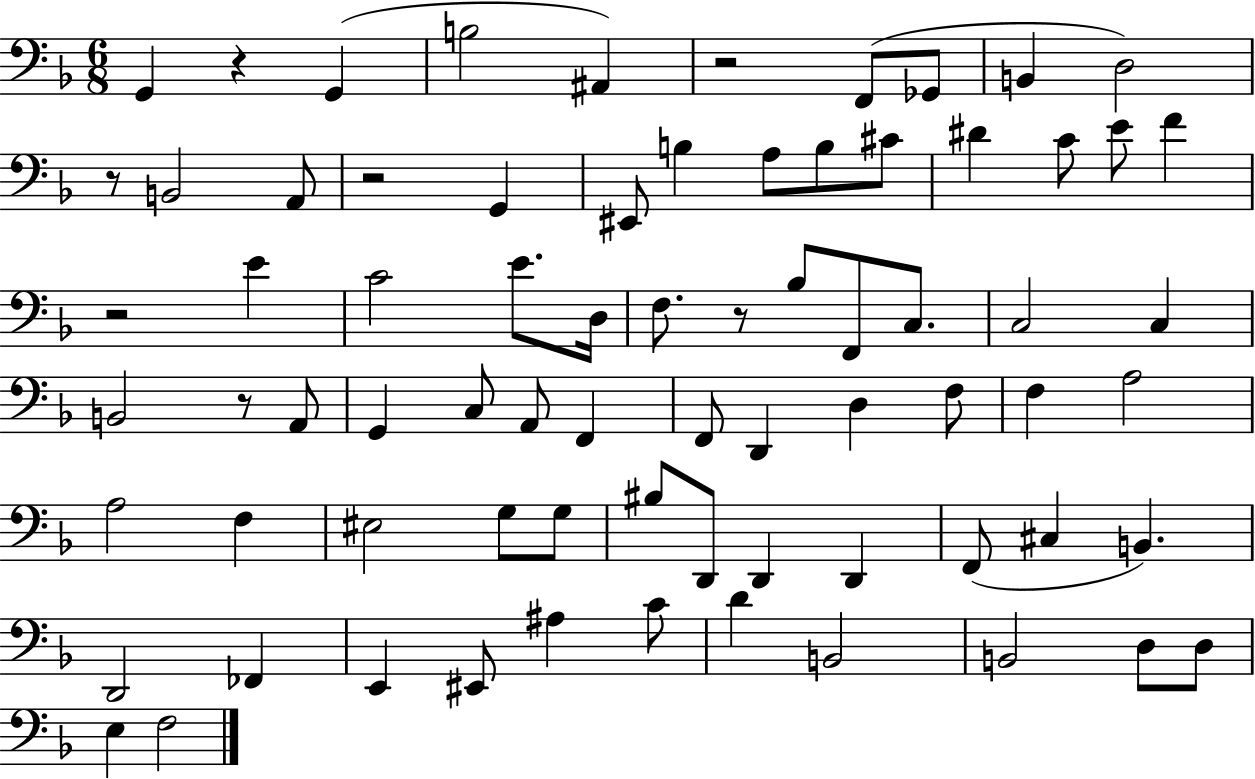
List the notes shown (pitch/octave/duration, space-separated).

G2/q R/q G2/q B3/h A#2/q R/h F2/e Gb2/e B2/q D3/h R/e B2/h A2/e R/h G2/q E#2/e B3/q A3/e B3/e C#4/e D#4/q C4/e E4/e F4/q R/h E4/q C4/h E4/e. D3/s F3/e. R/e Bb3/e F2/e C3/e. C3/h C3/q B2/h R/e A2/e G2/q C3/e A2/e F2/q F2/e D2/q D3/q F3/e F3/q A3/h A3/h F3/q E#3/h G3/e G3/e B#3/e D2/e D2/q D2/q F2/e C#3/q B2/q. D2/h Fb2/q E2/q E#2/e A#3/q C4/e D4/q B2/h B2/h D3/e D3/e E3/q F3/h